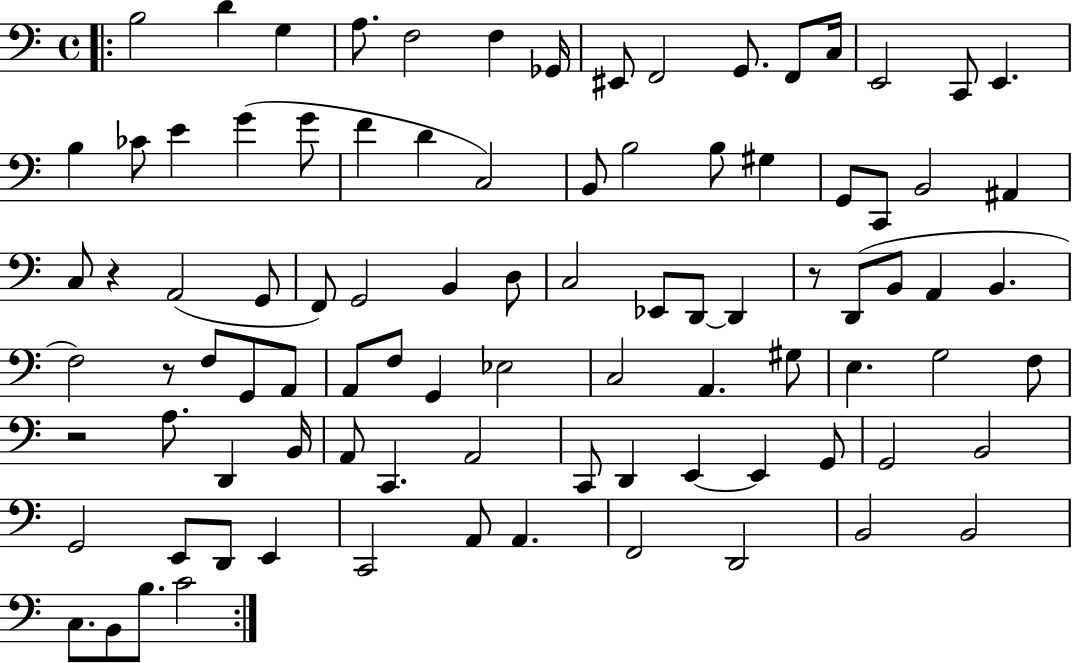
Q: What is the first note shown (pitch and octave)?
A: B3